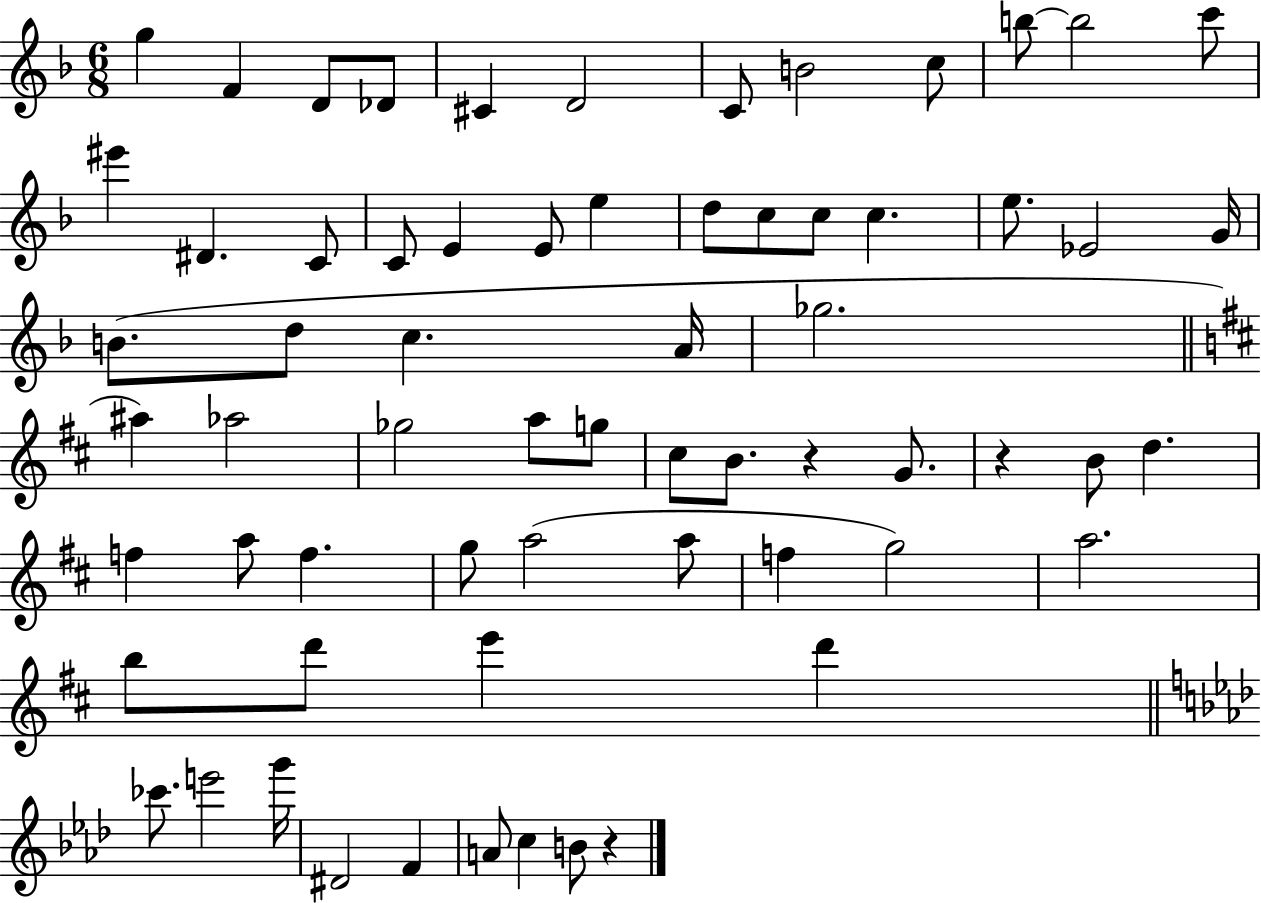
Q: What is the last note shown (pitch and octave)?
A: B4